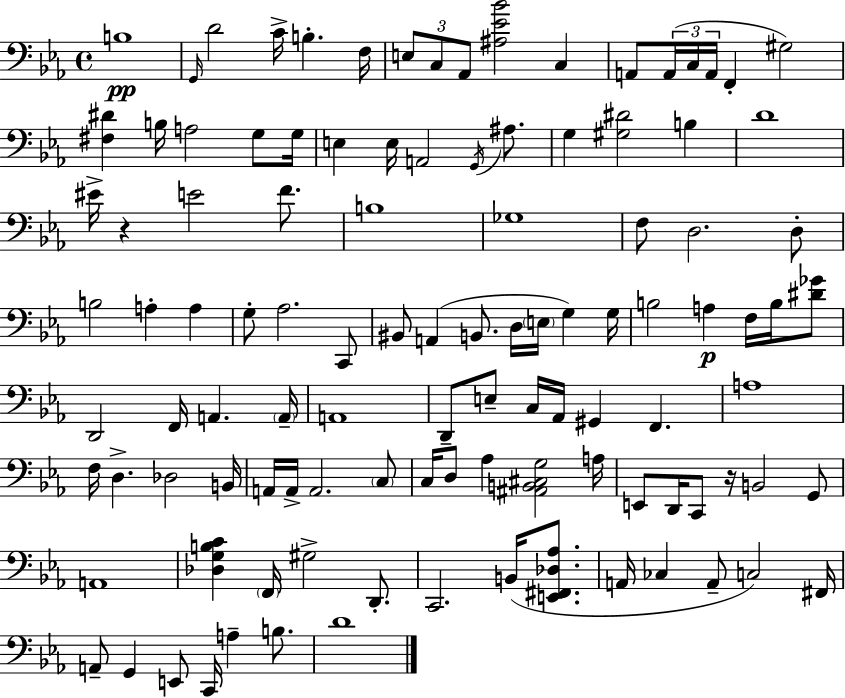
{
  \clef bass
  \time 4/4
  \defaultTimeSignature
  \key c \minor
  b1\pp | \grace { g,16 } d'2 c'16-> b4.-. f16 | \tuplet 3/2 { e8 c8 aes,8 } <ais ees' bes'>2 c4 | a,8 \tuplet 3/2 { a,16( c16 a,16 } f,4-. gis2) | \break <fis dis'>4 b16 a2 g8 g16 | e4 e16 a,2 \acciaccatura { g,16 } ais8. | g4 <gis dis'>2 b4 | d'1 | \break eis'16-> r4 e'2 f'8. | b1 | ges1 | f8 d2. d8-. | \break b2 a4-. a4 | g8-. aes2. c,8 | bis,8 a,4( b,8. d16 \parenthesize e16 g4) g16 | b2 a4\p f16 b16 <dis' ges'>8 | \break d,2 f,16 a,4. \parenthesize a,16-- | a,1 | d,8-- e8-- c16 aes,16 gis,4 f,4. | a1 | \break f16 d4.-> des2 b,16 | a,16 a,16-> a,2. \parenthesize c8 | c16 d8 aes4 <ais, b, cis g>2 a16 | e,8 d,16 c,8 r16 b,2 g,8 | \break a,1 | <des g b c'>4 \parenthesize f,16 gis2-> d,8.-. | c,2. b,16( <e, fis, des aes>8. | a,16 ces4 a,8-- c2) fis,16 | \break a,8-- g,4 e,8 c,16 a4-- b8. | d'1 | \bar "|."
}